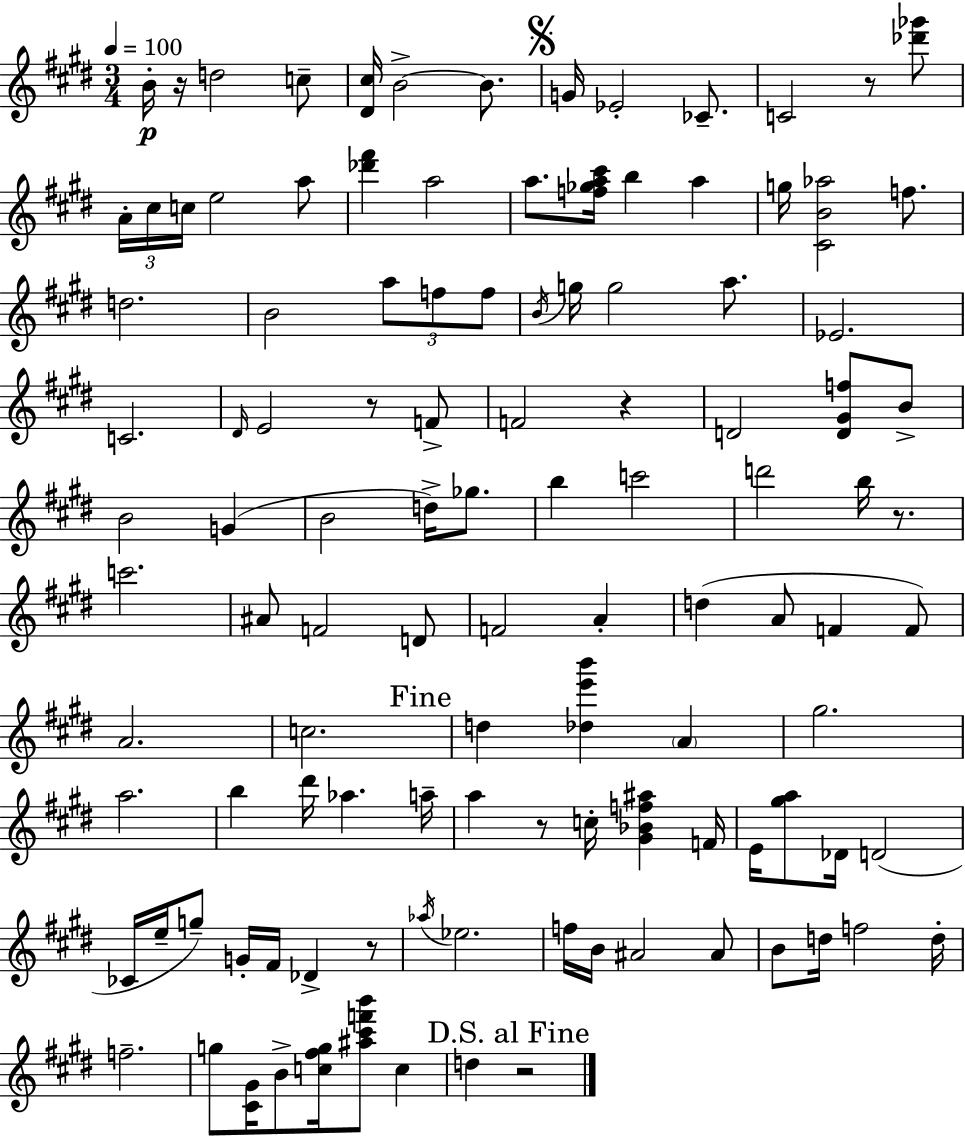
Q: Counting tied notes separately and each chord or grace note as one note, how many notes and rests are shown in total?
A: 113